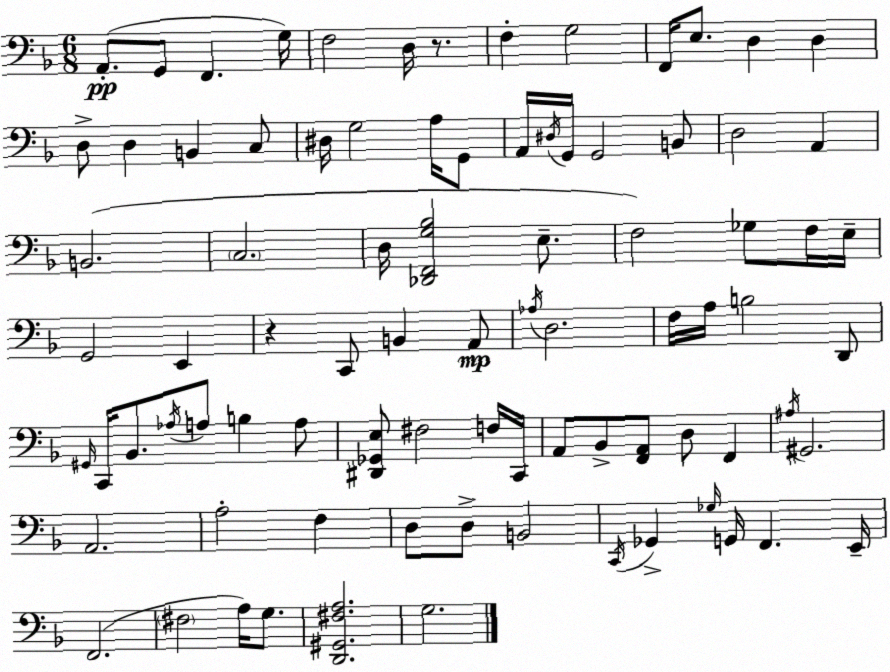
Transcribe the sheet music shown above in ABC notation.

X:1
T:
M:6/8
L:1/8
K:F clef=bass
(!pp!.A,,3/2 G,, F,,3 G,/2) | F,4 D,/2 z3/2 | .F,2 G,4 | F,,/2 E,3/2 D,2 D,2 |
!accent!D, D,2 =B,,2 C, | ^D,/2 G,4 A,/2 G,, | A,,/2 {/^D,/2} G,,/2 G,,4 =B,, | D,4 A,,2 |
(=B,,6 | C,6 | D,/2 [_D,,F,,G,B,]4 !tenuto!E,3/2 | F,4) _G, F,/2 !tenuto!E,/2 |
G,,4 E,,2 | z2 C,, =B,,2 !mp!A,, | {/_A,/2} D,6 | F,/2 A,/2 =B,4 D,, |
{^G,,/2} C,,/2 B,,3/2 {/_A,/2} =A, =B,2 =A, | [^D,,_G,,E,] ^F,4 =F,/2 C,,/2 | A,, !accent!B,, [F,,A,,] D, F,,2 | {/^A,/2} ^G,,6 |
A,,6 | .A,4 F,2 | D, !accent!D, =B,,4 | {/C,,/2} !accent!_G,,2 {_G,/2} =G,,/2 F,,3 !tenuto!E,,/2 |
(F,,6 | ^F,4 A,/2) G,3/2 | [D,,^G,,^F,A,]6 | G,6 |]